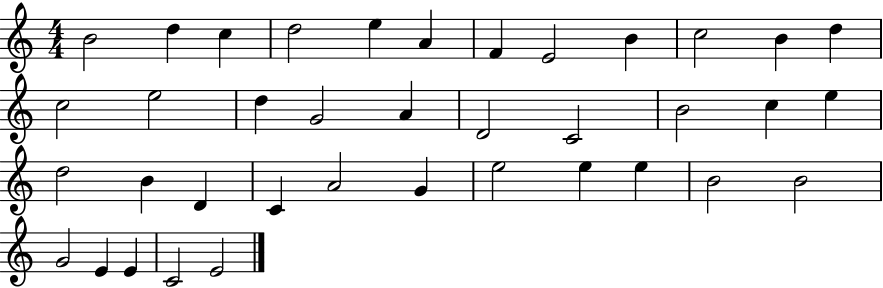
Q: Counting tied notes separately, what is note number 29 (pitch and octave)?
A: E5